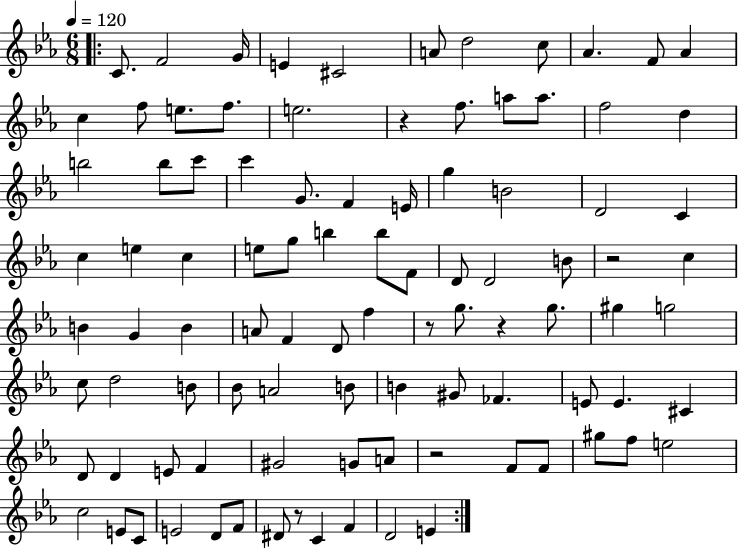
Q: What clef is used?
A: treble